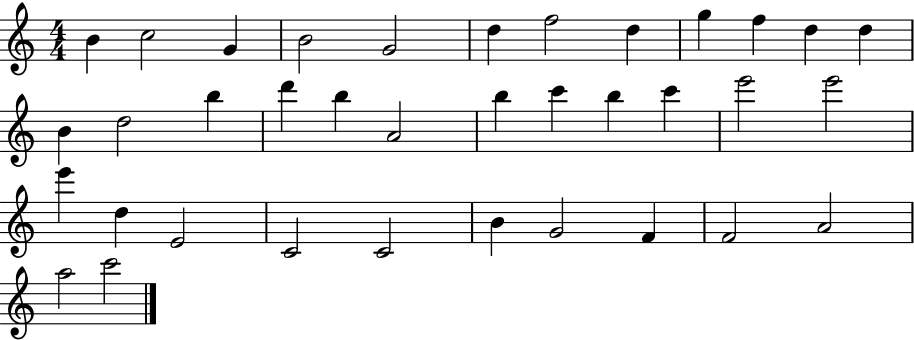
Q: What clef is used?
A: treble